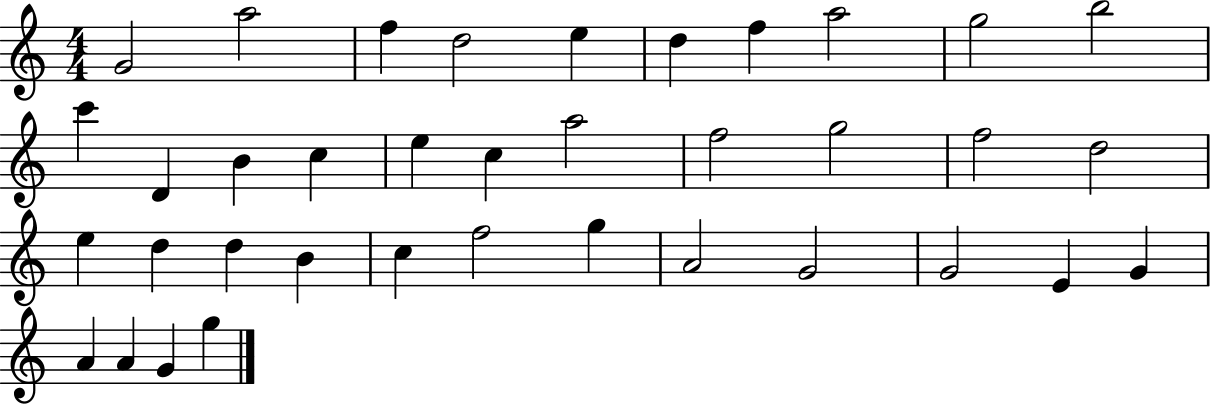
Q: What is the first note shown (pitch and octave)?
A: G4